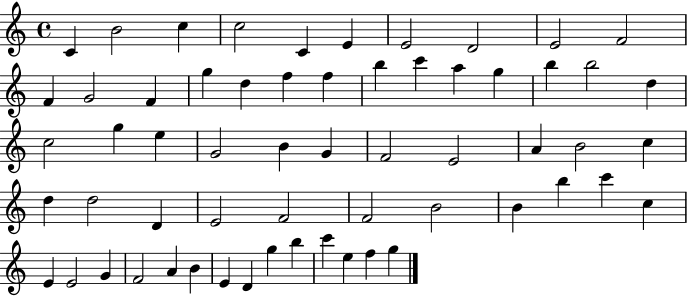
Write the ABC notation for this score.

X:1
T:
M:C
L:1/8
K:C
C2 B4 c2 | c4 C2 E2 | E4 D4 | E4 F4 |
F2 G4 F2 | g2 d2 f2 f2 | b2 c'2 a2 g2 | b2 b4 d2 |
c4 g2 e2 | G4 B2 G2 | F4 E4 | A2 B4 c2 |
d2 d4 D2 | E4 F4 | F4 B4 | B2 b2 c'2 c2 |
E2 E4 G2 | F4 A2 B2 | E2 D2 g2 b2 | c'2 e2 f2 g2 |]